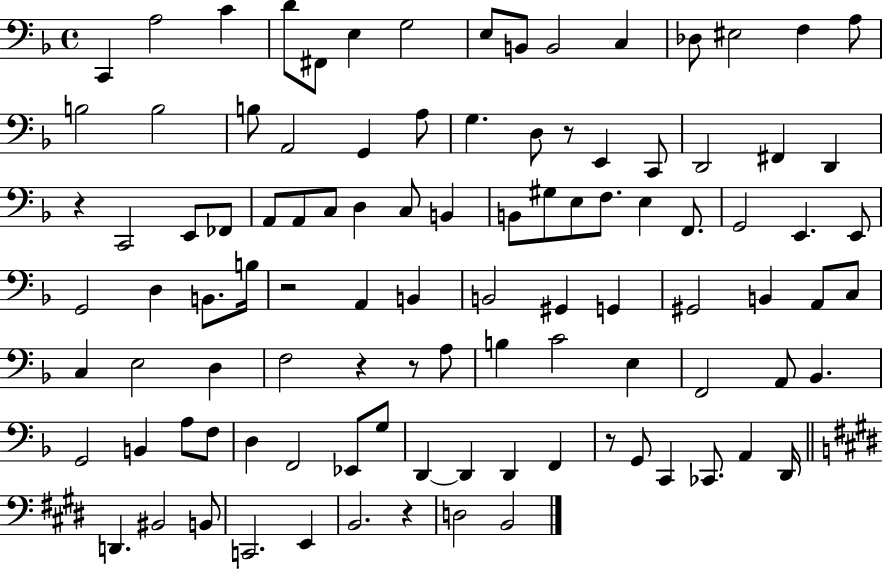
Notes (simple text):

C2/q A3/h C4/q D4/e F#2/e E3/q G3/h E3/e B2/e B2/h C3/q Db3/e E#3/h F3/q A3/e B3/h B3/h B3/e A2/h G2/q A3/e G3/q. D3/e R/e E2/q C2/e D2/h F#2/q D2/q R/q C2/h E2/e Fb2/e A2/e A2/e C3/e D3/q C3/e B2/q B2/e G#3/e E3/e F3/e. E3/q F2/e. G2/h E2/q. E2/e G2/h D3/q B2/e. B3/s R/h A2/q B2/q B2/h G#2/q G2/q G#2/h B2/q A2/e C3/e C3/q E3/h D3/q F3/h R/q R/e A3/e B3/q C4/h E3/q F2/h A2/e Bb2/q. G2/h B2/q A3/e F3/e D3/q F2/h Eb2/e G3/e D2/q D2/q D2/q F2/q R/e G2/e C2/q Cb2/e. A2/q D2/s D2/q. B#2/h B2/e C2/h. E2/q B2/h. R/q D3/h B2/h